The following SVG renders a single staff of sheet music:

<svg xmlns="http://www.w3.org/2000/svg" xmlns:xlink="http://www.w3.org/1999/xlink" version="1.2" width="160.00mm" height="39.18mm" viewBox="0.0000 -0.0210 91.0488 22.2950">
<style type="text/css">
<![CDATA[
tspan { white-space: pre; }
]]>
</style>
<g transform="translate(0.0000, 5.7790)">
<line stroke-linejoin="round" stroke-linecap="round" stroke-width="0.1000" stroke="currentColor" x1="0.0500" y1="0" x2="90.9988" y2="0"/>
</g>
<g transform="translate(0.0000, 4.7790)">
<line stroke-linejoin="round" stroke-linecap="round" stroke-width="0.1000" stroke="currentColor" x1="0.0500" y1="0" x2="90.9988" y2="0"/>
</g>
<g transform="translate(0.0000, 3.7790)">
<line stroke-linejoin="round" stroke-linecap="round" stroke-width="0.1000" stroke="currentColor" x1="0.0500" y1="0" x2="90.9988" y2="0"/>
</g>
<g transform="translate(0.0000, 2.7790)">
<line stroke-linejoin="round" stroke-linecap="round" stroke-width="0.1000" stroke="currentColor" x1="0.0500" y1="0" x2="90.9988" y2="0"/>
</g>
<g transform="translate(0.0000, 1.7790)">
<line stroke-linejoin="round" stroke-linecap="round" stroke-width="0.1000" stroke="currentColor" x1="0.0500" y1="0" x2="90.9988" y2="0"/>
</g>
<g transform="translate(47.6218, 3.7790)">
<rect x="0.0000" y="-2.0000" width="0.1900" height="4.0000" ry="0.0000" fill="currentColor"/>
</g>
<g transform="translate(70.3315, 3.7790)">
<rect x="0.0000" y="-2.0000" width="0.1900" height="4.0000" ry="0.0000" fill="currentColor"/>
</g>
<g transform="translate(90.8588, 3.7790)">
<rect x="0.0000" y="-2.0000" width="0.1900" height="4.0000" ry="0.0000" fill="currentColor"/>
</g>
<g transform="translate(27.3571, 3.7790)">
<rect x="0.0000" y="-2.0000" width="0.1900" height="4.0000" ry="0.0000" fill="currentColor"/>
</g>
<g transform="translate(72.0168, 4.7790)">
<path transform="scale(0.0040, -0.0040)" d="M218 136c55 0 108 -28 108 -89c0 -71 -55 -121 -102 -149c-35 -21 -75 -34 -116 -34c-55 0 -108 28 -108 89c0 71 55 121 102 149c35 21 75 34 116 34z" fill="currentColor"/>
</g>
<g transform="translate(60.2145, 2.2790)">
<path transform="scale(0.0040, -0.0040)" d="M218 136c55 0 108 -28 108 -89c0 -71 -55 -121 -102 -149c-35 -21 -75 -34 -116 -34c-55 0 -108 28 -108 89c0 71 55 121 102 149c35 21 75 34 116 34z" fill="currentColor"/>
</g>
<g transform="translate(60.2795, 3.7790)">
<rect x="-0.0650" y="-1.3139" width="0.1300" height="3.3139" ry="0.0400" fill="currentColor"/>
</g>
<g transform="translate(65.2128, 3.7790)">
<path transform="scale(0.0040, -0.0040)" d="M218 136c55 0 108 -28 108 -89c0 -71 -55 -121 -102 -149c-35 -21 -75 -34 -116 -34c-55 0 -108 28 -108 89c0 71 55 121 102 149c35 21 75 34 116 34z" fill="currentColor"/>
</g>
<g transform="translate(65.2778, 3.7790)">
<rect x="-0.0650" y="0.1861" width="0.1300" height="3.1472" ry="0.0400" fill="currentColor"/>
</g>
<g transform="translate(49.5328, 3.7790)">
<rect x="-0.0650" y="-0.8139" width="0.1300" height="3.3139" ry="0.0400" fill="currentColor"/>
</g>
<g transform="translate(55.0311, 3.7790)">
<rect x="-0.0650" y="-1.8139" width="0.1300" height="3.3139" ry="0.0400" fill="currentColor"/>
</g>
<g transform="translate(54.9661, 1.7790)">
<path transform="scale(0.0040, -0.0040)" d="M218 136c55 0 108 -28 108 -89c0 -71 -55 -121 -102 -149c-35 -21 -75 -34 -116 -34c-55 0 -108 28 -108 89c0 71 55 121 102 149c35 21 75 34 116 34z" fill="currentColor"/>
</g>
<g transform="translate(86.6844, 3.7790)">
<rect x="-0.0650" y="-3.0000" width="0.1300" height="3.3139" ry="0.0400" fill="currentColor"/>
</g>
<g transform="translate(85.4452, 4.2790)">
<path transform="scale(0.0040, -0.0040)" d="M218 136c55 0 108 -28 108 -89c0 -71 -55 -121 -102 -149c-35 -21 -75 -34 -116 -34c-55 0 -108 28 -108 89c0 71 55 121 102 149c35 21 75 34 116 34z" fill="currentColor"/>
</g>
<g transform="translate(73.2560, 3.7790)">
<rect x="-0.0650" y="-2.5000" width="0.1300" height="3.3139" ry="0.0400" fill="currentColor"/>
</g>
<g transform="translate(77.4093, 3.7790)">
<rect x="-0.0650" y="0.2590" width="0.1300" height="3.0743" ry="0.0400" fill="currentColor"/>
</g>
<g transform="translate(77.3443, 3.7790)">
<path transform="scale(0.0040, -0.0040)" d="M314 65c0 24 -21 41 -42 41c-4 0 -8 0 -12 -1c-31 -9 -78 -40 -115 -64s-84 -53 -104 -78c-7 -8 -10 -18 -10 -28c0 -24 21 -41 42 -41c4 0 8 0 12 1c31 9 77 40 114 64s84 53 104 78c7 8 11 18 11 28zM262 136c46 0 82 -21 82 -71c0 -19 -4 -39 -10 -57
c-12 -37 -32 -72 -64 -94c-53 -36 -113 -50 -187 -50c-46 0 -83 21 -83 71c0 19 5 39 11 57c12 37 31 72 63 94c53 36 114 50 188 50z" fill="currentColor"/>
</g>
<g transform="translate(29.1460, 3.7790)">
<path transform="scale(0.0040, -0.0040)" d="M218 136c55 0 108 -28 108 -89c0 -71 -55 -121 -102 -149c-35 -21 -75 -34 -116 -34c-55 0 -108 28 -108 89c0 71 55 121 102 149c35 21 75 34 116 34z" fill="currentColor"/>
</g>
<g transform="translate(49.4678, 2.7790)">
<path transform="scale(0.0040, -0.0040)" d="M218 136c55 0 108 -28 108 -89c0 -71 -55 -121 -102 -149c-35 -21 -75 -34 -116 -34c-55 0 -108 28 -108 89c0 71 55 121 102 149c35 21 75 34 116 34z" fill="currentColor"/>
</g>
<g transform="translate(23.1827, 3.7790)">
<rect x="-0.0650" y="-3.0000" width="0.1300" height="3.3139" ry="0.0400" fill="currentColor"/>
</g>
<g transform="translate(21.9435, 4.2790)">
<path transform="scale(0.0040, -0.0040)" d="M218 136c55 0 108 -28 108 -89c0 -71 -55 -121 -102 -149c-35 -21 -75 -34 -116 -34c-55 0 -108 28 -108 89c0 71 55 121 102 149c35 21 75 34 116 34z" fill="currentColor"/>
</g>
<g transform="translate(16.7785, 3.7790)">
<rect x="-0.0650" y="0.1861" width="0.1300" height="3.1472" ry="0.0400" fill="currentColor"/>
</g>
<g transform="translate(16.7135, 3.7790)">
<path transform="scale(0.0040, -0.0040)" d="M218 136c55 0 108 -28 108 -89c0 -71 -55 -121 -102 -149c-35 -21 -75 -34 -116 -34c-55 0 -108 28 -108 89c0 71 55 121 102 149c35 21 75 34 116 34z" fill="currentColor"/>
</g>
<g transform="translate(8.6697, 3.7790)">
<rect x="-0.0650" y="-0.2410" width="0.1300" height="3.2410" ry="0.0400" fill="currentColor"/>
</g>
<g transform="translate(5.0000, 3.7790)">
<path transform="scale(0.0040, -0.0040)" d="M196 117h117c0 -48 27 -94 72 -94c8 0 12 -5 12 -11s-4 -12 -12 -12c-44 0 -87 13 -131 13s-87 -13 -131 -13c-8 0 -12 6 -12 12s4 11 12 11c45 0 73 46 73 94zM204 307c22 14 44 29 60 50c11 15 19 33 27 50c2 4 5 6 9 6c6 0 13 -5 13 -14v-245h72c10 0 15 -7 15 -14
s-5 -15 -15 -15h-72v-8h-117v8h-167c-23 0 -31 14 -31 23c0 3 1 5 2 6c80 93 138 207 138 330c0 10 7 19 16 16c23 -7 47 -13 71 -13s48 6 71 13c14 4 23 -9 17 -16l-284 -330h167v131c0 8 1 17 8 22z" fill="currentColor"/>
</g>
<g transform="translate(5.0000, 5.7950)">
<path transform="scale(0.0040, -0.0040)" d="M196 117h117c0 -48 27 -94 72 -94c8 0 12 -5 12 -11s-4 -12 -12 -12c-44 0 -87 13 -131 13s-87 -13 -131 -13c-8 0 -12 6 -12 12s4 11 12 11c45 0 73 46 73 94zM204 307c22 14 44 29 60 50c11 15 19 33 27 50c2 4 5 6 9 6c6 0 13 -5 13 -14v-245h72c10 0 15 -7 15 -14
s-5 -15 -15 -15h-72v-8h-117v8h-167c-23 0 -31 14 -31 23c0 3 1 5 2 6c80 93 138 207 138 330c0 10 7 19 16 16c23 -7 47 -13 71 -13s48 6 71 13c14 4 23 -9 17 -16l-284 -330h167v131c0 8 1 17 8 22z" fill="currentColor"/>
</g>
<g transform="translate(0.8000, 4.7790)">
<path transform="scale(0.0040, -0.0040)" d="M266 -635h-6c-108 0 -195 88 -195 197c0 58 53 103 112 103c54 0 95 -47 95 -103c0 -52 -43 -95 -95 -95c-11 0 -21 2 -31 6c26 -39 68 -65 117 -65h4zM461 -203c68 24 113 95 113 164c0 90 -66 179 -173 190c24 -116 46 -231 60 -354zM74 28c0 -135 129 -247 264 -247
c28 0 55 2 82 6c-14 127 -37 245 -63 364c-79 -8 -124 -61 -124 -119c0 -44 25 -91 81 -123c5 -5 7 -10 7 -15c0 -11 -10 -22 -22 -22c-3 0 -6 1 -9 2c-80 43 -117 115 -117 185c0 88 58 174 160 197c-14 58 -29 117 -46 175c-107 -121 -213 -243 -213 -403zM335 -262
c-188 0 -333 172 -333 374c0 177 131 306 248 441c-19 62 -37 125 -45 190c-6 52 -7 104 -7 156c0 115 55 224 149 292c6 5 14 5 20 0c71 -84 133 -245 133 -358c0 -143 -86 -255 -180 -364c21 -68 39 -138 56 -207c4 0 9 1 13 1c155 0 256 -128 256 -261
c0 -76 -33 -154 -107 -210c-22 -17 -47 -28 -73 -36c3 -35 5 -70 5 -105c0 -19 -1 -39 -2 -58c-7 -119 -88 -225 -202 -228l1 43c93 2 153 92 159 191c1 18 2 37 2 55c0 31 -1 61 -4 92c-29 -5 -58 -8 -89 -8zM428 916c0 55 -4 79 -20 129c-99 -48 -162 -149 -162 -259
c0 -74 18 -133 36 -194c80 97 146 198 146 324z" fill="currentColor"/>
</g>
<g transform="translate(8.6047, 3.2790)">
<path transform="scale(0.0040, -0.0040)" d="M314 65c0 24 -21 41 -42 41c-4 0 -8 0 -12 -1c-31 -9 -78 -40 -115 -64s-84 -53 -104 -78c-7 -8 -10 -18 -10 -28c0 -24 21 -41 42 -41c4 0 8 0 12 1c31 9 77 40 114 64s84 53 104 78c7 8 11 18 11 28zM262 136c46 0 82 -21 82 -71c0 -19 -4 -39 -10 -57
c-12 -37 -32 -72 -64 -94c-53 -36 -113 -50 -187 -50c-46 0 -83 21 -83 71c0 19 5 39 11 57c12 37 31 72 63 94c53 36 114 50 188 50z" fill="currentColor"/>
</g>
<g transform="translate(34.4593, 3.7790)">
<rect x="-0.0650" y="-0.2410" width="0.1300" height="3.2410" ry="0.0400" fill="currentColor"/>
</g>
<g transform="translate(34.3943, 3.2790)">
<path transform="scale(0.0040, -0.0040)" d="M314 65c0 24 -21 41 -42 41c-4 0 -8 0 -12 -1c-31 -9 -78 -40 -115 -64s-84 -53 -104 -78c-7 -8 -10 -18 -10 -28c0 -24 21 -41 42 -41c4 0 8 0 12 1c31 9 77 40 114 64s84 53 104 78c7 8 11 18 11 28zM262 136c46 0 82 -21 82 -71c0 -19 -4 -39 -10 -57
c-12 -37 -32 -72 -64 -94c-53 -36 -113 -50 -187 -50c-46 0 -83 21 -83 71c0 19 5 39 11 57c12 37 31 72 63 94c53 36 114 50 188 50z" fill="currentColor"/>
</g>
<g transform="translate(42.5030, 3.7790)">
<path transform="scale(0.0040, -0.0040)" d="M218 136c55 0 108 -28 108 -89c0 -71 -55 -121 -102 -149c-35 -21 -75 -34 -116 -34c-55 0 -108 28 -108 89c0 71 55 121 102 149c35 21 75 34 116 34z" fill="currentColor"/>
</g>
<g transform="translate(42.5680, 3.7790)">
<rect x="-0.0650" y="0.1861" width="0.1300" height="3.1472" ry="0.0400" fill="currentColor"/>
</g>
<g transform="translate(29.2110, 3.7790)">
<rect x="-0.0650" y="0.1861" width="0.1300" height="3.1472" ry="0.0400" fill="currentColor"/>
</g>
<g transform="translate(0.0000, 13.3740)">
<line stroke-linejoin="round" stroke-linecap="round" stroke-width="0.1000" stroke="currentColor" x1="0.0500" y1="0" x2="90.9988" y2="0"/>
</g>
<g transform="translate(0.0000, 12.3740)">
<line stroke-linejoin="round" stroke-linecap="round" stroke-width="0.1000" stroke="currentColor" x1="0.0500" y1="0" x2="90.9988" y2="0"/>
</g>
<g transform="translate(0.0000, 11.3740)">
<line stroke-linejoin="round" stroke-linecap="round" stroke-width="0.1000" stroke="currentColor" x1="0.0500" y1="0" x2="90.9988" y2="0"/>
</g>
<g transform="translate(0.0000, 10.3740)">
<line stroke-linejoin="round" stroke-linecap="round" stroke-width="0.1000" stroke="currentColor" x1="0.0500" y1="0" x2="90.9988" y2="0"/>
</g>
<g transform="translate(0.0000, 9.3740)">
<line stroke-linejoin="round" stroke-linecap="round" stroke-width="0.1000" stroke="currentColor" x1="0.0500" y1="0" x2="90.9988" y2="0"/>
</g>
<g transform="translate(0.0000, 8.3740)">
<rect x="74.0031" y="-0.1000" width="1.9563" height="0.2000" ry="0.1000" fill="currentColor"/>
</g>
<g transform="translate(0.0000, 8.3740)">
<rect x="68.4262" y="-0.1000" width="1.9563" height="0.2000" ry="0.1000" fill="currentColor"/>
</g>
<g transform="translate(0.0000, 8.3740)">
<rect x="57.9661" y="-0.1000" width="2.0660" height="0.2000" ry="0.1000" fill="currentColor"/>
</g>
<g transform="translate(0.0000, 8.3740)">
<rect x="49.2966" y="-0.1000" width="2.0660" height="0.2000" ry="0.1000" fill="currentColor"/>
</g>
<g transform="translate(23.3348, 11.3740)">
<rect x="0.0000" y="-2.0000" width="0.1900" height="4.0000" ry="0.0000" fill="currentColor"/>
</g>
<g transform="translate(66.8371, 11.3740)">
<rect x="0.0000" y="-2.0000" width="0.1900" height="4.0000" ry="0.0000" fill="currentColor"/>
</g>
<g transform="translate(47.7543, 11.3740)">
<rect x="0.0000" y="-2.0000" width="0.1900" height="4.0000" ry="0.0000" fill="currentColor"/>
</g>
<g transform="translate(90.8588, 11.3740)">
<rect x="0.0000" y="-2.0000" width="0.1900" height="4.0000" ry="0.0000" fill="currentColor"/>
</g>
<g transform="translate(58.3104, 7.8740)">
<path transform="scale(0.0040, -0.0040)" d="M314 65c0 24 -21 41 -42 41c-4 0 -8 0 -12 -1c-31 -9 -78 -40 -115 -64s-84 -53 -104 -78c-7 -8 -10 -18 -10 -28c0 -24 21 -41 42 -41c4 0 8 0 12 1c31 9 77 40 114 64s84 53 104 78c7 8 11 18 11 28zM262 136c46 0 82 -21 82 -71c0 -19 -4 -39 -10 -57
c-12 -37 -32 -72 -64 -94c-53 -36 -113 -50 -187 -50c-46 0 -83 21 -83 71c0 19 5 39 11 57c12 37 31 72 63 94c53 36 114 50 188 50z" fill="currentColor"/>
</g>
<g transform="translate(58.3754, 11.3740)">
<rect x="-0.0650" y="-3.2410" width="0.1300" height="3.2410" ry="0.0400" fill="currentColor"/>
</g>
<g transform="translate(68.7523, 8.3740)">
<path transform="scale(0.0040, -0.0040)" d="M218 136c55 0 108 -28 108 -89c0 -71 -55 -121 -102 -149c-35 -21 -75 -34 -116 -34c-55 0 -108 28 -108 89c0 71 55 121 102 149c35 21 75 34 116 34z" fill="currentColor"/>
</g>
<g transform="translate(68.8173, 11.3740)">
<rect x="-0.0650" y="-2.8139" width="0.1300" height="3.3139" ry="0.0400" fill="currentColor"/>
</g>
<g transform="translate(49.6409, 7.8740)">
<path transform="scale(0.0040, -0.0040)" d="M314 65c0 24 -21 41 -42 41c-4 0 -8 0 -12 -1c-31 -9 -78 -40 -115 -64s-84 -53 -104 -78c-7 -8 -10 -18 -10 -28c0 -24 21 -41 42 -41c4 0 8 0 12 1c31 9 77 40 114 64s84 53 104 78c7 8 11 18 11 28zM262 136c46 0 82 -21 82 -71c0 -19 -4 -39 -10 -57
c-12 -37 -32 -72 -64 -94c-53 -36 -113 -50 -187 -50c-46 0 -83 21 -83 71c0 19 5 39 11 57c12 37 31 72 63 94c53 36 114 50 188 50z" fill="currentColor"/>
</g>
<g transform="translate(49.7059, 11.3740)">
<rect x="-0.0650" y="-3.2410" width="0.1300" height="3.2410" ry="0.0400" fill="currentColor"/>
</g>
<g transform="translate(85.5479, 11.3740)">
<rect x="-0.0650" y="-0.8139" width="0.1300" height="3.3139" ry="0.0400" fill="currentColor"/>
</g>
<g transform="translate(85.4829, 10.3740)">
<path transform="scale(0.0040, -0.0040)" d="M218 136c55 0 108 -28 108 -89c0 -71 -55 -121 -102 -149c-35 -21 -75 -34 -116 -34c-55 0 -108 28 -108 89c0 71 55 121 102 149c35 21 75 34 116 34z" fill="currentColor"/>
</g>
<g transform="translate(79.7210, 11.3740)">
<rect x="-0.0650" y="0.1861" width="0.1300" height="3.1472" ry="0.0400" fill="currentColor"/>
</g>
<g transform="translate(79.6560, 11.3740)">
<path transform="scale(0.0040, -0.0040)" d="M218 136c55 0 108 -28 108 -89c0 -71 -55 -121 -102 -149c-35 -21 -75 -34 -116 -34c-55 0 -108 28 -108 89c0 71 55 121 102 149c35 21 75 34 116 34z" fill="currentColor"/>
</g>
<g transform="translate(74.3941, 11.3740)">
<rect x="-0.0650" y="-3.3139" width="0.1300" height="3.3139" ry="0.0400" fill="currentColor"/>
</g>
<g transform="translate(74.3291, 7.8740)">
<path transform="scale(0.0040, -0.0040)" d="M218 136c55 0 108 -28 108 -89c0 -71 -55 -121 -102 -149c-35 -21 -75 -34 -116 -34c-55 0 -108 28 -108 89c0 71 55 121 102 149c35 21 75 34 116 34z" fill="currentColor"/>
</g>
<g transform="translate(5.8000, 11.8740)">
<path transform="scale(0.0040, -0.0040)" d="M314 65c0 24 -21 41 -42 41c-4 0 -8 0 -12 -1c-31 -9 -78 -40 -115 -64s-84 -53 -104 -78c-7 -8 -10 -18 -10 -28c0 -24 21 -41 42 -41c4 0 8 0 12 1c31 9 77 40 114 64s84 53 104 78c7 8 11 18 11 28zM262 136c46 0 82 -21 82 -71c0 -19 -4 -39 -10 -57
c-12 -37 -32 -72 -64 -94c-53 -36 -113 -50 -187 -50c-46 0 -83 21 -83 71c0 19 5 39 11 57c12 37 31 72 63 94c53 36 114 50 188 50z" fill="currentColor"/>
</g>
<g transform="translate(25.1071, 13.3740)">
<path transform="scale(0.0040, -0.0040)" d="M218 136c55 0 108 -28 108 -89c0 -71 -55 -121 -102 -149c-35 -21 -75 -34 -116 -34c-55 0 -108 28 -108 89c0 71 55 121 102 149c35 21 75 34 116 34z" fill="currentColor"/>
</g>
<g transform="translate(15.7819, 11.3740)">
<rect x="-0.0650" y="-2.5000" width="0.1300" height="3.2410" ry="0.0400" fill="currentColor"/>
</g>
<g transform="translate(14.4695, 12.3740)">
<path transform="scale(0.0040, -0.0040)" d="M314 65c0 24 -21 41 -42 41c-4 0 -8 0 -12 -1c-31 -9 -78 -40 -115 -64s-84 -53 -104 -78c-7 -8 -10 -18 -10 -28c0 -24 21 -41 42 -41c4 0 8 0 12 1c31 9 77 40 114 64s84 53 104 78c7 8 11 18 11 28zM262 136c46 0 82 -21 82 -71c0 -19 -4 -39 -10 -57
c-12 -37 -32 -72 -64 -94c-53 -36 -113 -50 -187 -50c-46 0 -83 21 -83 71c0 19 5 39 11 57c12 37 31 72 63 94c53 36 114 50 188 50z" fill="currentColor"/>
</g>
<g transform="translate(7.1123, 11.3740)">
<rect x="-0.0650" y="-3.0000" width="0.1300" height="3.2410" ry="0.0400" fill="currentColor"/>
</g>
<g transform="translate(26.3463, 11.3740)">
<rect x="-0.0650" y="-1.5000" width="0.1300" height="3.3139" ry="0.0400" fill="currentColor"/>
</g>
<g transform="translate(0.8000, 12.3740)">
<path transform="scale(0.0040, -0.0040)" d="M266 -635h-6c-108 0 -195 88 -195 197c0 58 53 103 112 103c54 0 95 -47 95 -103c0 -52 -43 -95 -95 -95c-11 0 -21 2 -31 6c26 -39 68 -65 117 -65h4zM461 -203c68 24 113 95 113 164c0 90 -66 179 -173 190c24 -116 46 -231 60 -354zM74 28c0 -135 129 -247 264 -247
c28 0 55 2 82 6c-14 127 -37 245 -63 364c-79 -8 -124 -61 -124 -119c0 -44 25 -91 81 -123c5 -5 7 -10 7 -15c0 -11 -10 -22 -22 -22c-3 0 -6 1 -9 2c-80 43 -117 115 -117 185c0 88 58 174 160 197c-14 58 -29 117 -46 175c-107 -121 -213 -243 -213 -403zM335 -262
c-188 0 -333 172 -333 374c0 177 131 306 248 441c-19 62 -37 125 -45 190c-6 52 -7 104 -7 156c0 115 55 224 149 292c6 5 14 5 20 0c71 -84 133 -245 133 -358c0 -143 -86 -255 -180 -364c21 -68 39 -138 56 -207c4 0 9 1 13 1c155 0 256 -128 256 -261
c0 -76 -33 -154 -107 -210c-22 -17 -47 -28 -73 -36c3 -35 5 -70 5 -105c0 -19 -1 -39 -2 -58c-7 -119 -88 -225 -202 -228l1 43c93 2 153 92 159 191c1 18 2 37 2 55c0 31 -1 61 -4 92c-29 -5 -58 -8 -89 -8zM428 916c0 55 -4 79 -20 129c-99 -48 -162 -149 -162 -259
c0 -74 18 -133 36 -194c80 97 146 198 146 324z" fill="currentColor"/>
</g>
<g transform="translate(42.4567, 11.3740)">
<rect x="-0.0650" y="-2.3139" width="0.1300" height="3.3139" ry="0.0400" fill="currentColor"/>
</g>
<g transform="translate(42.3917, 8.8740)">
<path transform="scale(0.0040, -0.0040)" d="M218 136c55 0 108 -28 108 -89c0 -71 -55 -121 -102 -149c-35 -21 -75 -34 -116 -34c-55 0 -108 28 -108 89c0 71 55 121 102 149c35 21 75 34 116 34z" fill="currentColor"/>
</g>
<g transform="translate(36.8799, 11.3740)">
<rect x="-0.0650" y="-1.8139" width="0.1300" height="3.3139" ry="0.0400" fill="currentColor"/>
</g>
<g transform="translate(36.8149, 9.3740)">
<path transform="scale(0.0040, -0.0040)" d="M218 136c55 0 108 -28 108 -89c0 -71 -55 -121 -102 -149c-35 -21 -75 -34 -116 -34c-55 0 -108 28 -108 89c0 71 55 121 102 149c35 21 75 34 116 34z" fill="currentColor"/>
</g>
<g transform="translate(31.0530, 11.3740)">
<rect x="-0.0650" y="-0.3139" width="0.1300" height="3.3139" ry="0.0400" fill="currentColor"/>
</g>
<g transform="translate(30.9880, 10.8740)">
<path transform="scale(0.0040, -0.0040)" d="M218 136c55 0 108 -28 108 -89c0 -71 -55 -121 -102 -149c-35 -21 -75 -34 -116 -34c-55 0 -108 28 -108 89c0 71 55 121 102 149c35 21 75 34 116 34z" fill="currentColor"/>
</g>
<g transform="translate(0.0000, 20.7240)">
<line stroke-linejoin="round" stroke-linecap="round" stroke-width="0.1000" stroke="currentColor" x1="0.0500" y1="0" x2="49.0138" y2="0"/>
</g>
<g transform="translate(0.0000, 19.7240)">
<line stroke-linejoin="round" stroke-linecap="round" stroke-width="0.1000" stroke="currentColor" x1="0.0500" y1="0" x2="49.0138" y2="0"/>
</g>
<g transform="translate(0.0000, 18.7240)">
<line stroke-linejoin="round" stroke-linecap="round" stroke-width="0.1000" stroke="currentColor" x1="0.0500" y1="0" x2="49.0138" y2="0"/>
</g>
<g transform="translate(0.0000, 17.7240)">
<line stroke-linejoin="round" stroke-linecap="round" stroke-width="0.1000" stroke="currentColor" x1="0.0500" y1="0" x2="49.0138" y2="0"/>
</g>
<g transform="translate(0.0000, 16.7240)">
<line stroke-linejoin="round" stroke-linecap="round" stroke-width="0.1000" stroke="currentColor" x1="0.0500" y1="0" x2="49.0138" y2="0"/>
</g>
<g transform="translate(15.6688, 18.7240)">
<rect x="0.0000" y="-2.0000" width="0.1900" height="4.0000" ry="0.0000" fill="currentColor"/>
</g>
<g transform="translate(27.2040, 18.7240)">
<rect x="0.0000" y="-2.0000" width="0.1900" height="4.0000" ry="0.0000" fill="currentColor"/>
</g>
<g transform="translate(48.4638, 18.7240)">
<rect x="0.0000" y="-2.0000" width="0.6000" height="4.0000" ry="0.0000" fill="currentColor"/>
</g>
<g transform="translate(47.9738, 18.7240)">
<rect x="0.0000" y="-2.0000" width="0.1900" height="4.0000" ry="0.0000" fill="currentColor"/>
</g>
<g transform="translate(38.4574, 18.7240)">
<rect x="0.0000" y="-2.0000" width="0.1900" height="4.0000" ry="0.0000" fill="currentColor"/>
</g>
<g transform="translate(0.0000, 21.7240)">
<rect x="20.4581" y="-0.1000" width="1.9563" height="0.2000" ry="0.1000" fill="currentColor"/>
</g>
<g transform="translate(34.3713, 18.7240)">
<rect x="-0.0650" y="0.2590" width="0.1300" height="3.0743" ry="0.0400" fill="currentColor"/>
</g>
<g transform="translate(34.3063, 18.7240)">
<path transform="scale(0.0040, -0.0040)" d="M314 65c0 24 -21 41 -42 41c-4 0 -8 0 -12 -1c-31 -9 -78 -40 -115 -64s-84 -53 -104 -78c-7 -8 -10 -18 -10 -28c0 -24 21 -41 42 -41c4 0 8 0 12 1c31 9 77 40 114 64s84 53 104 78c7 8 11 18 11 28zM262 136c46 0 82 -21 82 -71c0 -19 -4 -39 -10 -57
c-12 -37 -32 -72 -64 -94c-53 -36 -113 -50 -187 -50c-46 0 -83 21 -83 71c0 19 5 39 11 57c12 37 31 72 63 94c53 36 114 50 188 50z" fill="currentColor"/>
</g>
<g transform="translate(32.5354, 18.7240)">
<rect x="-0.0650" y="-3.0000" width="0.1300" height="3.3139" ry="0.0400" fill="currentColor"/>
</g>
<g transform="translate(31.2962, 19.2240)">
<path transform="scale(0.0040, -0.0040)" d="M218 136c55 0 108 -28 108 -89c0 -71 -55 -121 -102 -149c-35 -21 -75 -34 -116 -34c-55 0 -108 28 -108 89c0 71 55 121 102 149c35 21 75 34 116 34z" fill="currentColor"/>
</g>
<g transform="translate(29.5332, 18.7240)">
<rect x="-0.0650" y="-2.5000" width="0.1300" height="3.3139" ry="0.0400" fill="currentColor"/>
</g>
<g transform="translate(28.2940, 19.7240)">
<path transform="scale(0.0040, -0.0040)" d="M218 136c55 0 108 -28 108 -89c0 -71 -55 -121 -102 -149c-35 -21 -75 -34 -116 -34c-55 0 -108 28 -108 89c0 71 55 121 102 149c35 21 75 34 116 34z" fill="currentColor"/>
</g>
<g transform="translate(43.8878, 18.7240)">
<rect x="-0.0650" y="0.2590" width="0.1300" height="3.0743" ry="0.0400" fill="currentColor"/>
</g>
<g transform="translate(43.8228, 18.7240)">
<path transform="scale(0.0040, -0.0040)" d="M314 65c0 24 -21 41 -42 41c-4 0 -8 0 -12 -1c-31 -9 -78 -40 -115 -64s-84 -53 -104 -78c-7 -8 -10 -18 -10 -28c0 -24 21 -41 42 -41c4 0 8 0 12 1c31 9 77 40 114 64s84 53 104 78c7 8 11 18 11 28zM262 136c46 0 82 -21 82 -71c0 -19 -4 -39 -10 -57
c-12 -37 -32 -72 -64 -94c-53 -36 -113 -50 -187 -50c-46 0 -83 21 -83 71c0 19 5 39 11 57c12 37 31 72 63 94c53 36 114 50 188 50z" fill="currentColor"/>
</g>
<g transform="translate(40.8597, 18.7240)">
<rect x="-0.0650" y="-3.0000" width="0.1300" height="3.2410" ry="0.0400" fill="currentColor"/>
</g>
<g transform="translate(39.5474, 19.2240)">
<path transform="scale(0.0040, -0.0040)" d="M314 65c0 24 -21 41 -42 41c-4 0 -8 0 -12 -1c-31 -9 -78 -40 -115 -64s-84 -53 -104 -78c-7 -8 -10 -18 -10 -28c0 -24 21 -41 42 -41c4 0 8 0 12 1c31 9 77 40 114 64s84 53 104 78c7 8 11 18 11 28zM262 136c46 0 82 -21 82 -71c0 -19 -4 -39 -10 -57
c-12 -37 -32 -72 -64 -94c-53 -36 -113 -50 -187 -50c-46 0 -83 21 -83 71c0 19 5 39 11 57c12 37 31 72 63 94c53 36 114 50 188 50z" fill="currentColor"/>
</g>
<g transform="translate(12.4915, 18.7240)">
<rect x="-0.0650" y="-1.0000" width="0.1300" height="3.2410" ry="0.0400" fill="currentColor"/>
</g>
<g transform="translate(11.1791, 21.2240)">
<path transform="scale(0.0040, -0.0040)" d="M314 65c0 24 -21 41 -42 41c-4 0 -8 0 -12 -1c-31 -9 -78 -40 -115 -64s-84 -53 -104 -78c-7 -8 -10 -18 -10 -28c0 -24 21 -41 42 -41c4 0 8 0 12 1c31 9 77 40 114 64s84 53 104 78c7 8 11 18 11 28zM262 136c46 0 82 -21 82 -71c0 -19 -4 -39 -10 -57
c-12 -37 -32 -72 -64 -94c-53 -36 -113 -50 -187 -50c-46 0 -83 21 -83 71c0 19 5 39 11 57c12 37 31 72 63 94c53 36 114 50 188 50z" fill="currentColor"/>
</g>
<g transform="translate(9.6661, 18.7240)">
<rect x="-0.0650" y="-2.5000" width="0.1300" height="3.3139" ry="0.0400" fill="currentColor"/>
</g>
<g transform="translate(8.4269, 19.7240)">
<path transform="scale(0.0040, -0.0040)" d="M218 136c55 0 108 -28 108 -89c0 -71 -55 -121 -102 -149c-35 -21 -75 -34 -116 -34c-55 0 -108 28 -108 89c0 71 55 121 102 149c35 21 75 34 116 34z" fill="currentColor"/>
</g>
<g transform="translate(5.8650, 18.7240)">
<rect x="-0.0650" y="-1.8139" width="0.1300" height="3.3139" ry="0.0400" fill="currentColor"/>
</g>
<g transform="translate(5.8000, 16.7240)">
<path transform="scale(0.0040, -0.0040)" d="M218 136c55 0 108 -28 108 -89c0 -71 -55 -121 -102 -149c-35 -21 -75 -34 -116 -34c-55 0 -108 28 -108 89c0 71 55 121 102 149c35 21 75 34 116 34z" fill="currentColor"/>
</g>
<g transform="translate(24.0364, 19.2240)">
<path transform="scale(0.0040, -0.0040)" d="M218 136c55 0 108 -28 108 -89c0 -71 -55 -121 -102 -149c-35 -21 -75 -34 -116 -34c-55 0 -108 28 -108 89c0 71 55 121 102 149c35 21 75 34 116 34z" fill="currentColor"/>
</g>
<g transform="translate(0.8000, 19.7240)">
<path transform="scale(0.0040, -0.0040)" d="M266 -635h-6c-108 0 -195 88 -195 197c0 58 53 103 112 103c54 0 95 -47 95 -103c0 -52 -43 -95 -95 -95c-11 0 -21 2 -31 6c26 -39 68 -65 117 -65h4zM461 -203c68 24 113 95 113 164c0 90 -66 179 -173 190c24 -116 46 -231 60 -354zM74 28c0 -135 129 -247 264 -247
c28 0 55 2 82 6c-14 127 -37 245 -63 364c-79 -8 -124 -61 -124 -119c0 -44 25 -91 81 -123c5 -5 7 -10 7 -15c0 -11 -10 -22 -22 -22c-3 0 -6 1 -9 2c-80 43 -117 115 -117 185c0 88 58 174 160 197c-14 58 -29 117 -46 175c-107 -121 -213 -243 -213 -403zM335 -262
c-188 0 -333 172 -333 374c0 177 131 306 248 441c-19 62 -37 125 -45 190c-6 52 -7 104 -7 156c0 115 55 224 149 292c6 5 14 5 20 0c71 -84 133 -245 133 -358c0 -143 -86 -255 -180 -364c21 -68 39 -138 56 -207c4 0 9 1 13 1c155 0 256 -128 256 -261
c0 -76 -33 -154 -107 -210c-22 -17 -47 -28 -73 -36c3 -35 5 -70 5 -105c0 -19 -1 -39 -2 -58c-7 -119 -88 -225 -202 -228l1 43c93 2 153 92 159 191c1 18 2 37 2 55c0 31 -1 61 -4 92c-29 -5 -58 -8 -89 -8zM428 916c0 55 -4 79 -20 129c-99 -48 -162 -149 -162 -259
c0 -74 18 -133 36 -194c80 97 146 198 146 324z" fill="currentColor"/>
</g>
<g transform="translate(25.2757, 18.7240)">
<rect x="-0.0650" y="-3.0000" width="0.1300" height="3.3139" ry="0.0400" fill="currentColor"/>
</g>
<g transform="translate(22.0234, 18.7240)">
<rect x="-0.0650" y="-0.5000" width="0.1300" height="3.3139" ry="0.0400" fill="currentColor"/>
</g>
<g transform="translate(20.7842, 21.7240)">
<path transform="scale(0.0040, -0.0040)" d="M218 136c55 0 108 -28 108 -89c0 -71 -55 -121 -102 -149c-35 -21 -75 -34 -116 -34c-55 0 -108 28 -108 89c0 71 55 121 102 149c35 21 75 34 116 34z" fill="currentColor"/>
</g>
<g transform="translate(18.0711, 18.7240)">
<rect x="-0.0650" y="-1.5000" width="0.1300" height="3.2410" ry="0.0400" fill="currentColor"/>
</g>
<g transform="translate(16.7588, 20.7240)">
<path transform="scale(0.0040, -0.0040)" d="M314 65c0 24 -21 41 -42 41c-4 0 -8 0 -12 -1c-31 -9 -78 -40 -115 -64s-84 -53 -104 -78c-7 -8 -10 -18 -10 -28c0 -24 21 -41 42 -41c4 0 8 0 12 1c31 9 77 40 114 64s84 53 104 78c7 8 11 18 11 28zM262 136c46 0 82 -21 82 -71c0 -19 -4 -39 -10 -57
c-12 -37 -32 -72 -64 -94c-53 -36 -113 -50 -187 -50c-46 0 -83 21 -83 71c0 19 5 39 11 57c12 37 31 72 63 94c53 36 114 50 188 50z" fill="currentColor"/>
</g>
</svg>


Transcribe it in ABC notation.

X:1
T:
M:4/4
L:1/8
K:C
c4 B2 A2 | B2 c4 B2 | d2 f2 e2 B2 | G2 B4 A2 |
A4 G4 | E2 c2 f2 g2 | b4 b4 | a2 b2 B2 d2 |
f2 G2 D4 | E4 C2 A2 | G2 A2 B4 | A4 B4 |]